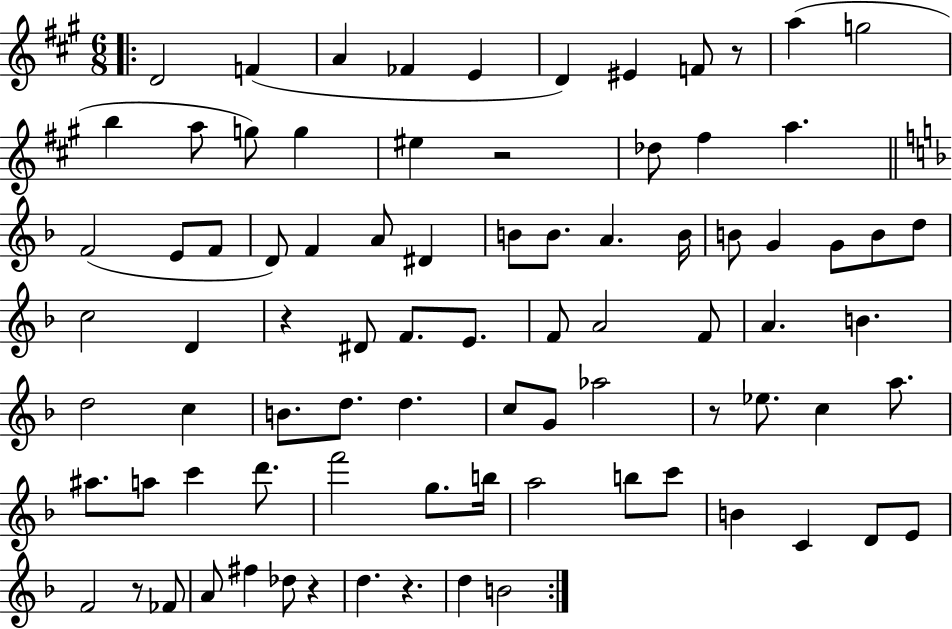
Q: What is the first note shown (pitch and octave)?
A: D4